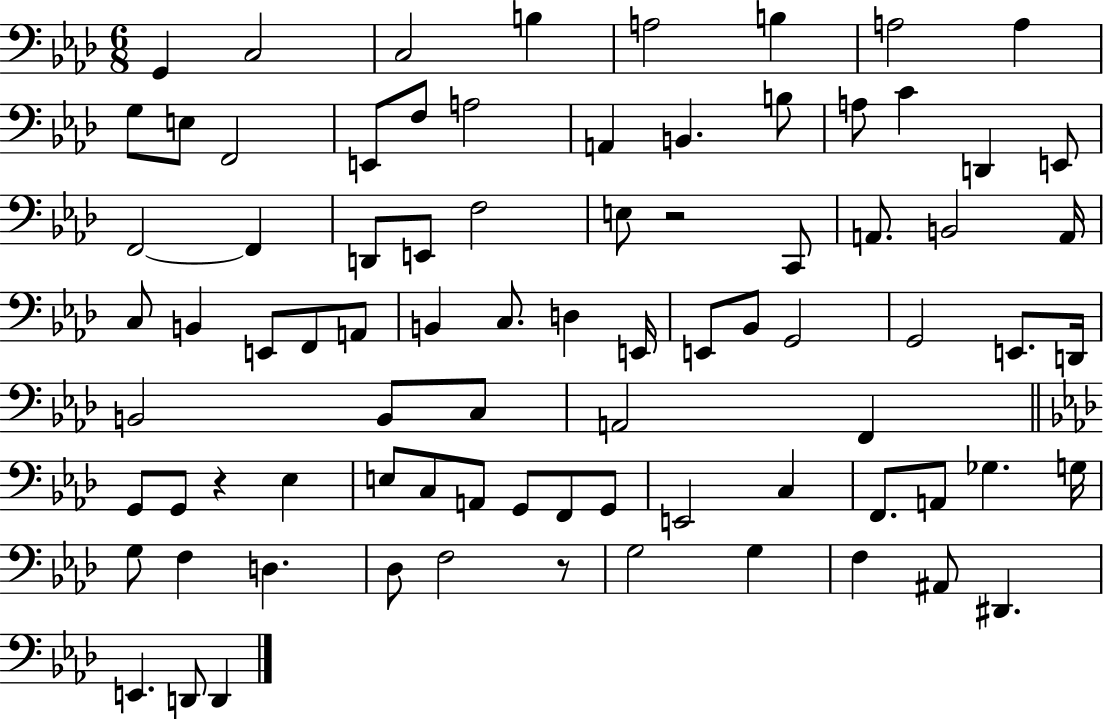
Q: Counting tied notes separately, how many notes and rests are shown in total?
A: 82